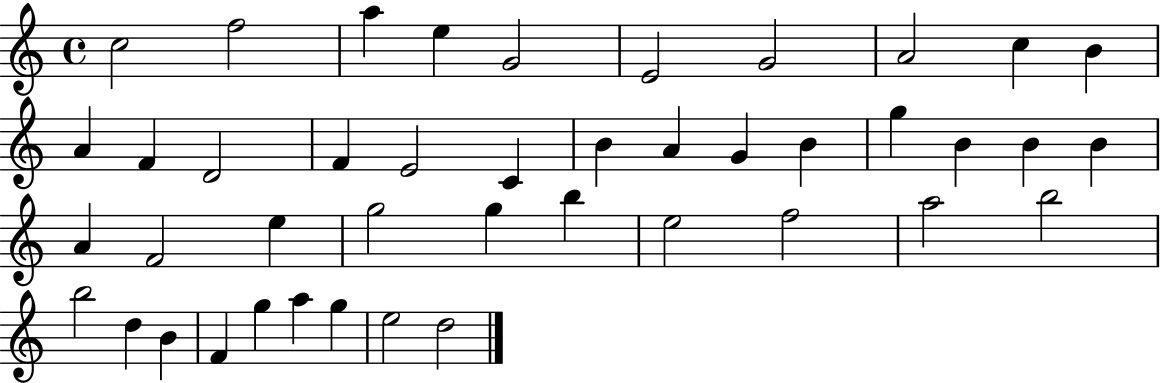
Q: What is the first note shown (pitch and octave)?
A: C5